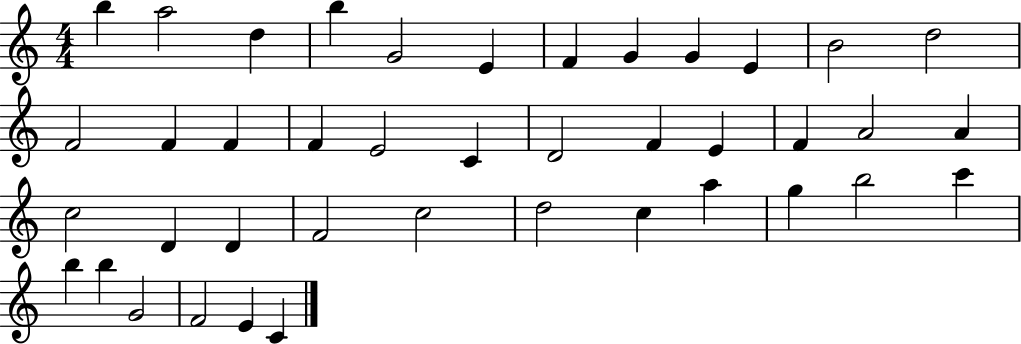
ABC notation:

X:1
T:
M:4/4
L:1/8
K:C
b2 a4 d2 | b2 G4 E2 | F2 G2 G2 E2 | B4 d4 |
F4 F2 F2 | F2 E4 C2 | D4 F2 E2 | F2 A4 A2 |
c4 D2 D2 | F4 c4 | d4 c2 a2 | g2 b4 c'2 |
b2 b2 G4 | F4 E2 C2 |]